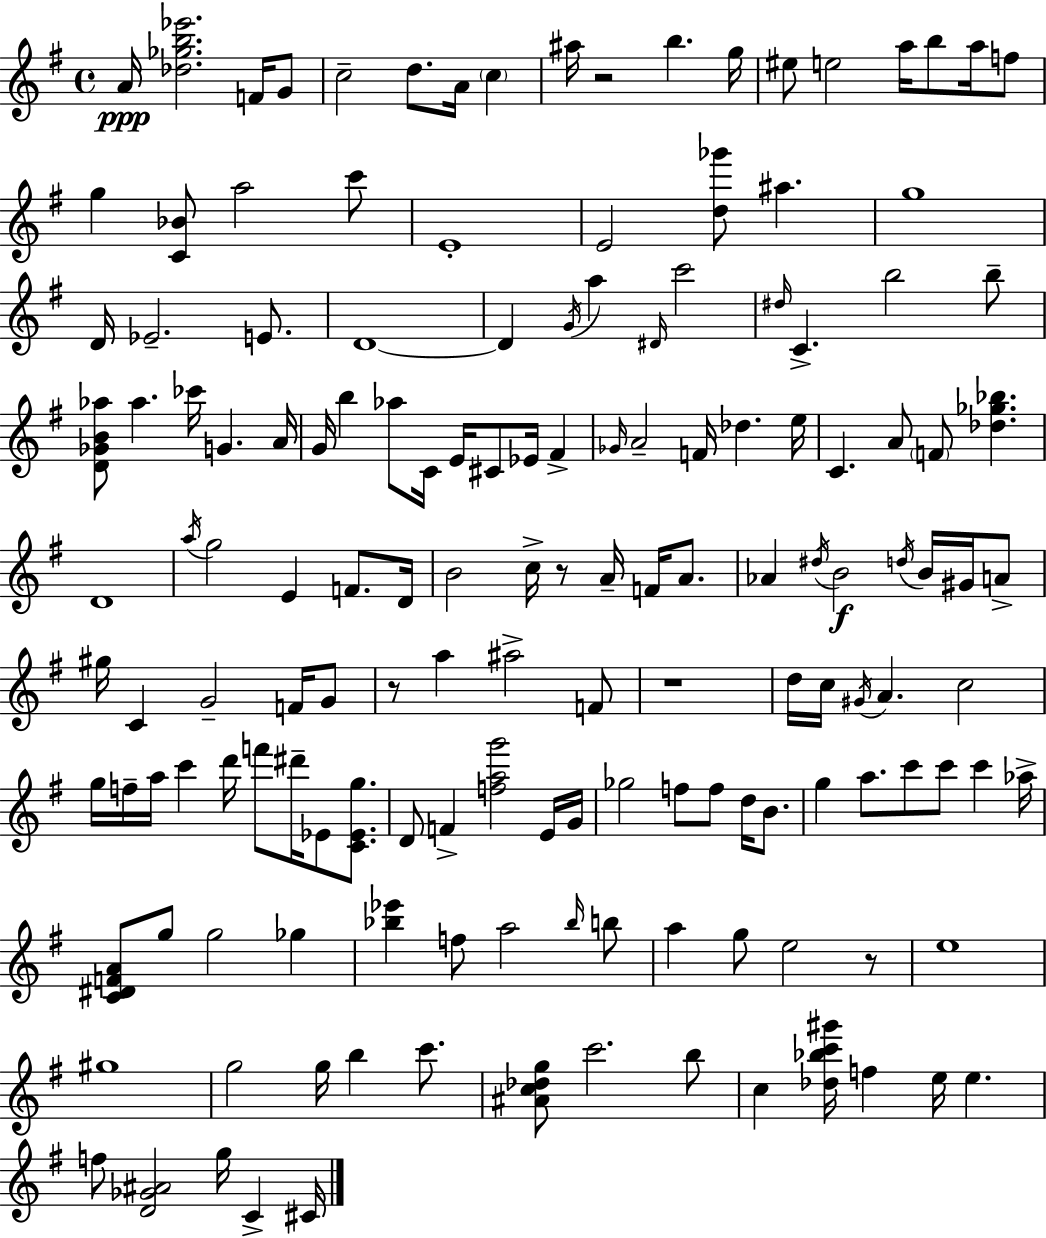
A4/s [Db5,Gb5,B5,Eb6]/h. F4/s G4/e C5/h D5/e. A4/s C5/q A#5/s R/h B5/q. G5/s E#5/e E5/h A5/s B5/e A5/s F5/e G5/q [C4,Bb4]/e A5/h C6/e E4/w E4/h [D5,Gb6]/e A#5/q. G5/w D4/s Eb4/h. E4/e. D4/w D4/q {G4/s} A5/q {D#4/s} C6/h {D#5/s} C4/q. B5/h B5/e [D4,Gb4,B4,Ab5]/e Ab5/q. Cb6/s G4/q. A4/s G4/s B5/q Ab5/e C4/s E4/s C#4/e Eb4/s F#4/q {Gb4/s} A4/h F4/s Db5/q. E5/s C4/q. A4/e F4/e [Db5,Gb5,Bb5]/q. D4/w {A5/s} G5/h E4/q F4/e. D4/s B4/h C5/s R/e A4/s F4/s A4/e. Ab4/q {D#5/s} B4/h {D5/s} B4/s G#4/s A4/e G#5/s C4/q G4/h F4/s G4/e R/e A5/q A#5/h F4/e R/w D5/s C5/s {G#4/s} A4/q. C5/h G5/s F5/s A5/s C6/q D6/s F6/e D#6/s Eb4/e [C4,Eb4,G5]/e. D4/e F4/q [F5,A5,G6]/h E4/s G4/s Gb5/h F5/e F5/e D5/s B4/e. G5/q A5/e. C6/e C6/e C6/q Ab5/s [C4,D#4,F4,A4]/e G5/e G5/h Gb5/q [Bb5,Eb6]/q F5/e A5/h {Bb5/s} B5/e A5/q G5/e E5/h R/e E5/w G#5/w G5/h G5/s B5/q C6/e. [A#4,C5,Db5,G5]/e C6/h. B5/e C5/q [Db5,Bb5,C6,G#6]/s F5/q E5/s E5/q. F5/e [D4,Gb4,A#4]/h G5/s C4/q C#4/s